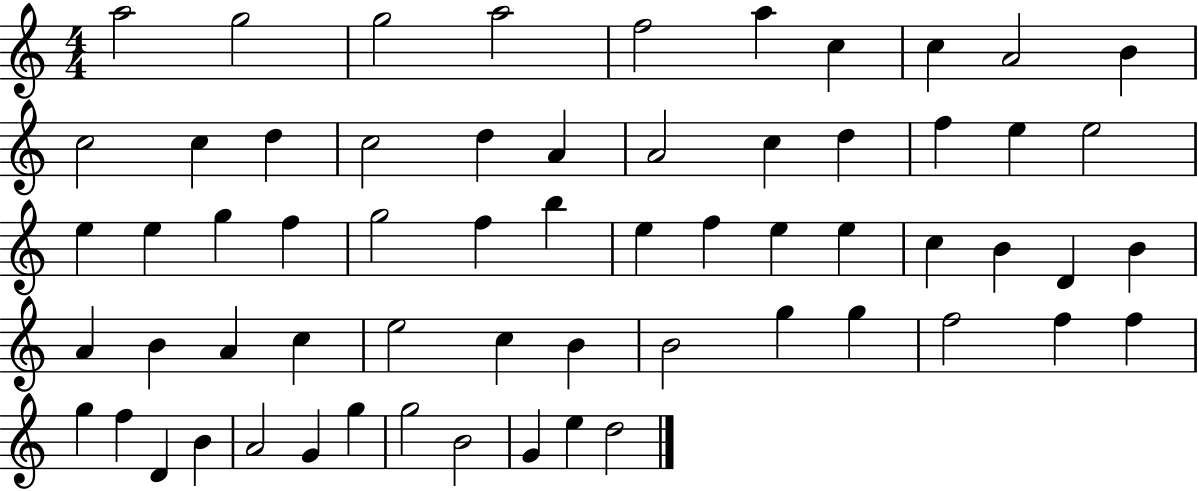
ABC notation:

X:1
T:
M:4/4
L:1/8
K:C
a4 g4 | g4 a4 | f4 a2 c2 | c2 A4 B2 |
c4 c2 d2 | c4 d2 A2 | A4 c2 d2 | f2 e2 e4 |
e2 e2 g2 f2 | g4 f2 b2 | e2 f2 e2 e2 | c2 B2 D2 B2 |
A2 B2 A2 c2 | e4 c2 B2 | B4 g2 g2 | f4 f2 f2 |
g2 f2 D2 B2 | A4 G2 g2 | g4 B4 | G2 e2 d4 |]